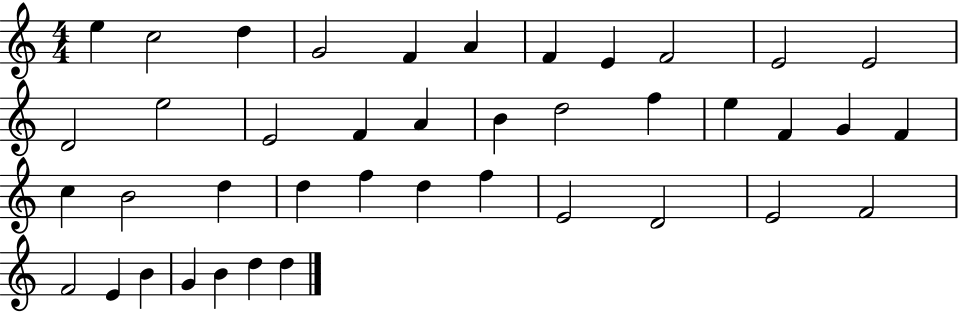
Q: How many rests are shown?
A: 0